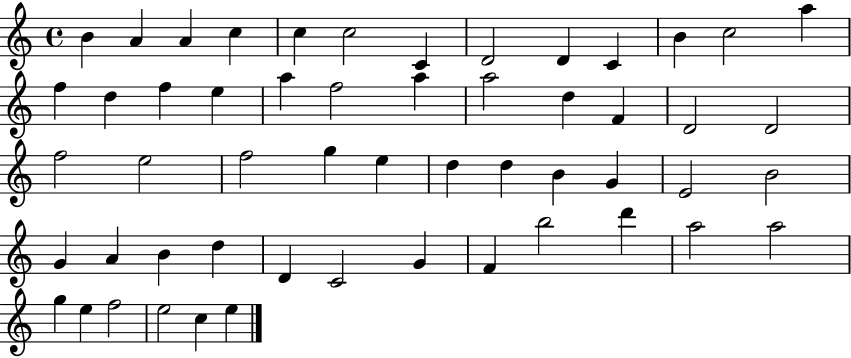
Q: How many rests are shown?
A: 0